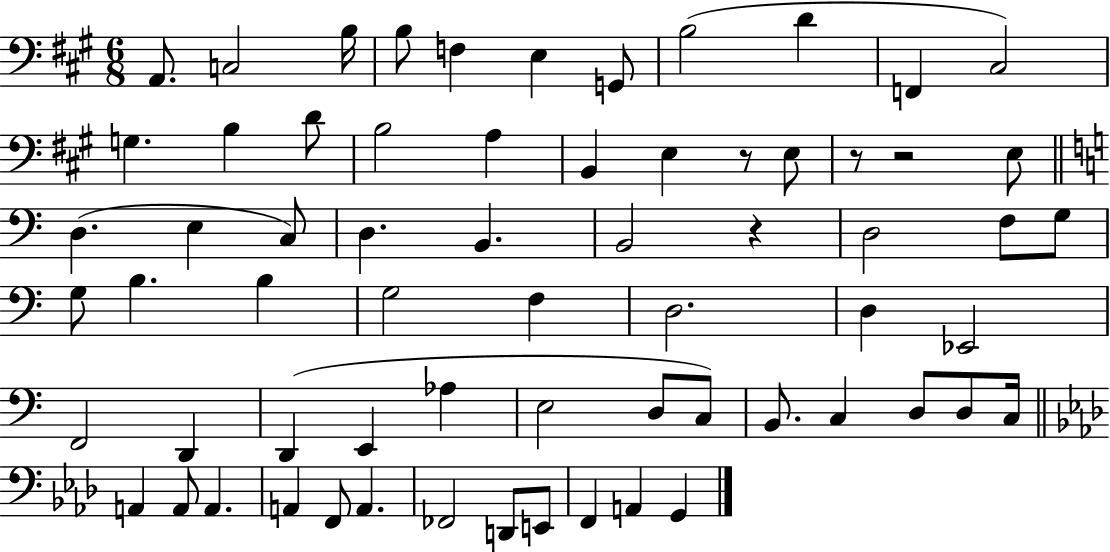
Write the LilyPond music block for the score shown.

{
  \clef bass
  \numericTimeSignature
  \time 6/8
  \key a \major
  a,8. c2 b16 | b8 f4 e4 g,8 | b2( d'4 | f,4 cis2) | \break g4. b4 d'8 | b2 a4 | b,4 e4 r8 e8 | r8 r2 e8 | \break \bar "||" \break \key c \major d4.( e4 c8) | d4. b,4. | b,2 r4 | d2 f8 g8 | \break g8 b4. b4 | g2 f4 | d2. | d4 ees,2 | \break f,2 d,4 | d,4( e,4 aes4 | e2 d8 c8) | b,8. c4 d8 d8 c16 | \break \bar "||" \break \key aes \major a,4 a,8 a,4. | a,4 f,8 a,4. | fes,2 d,8 e,8 | f,4 a,4 g,4 | \break \bar "|."
}